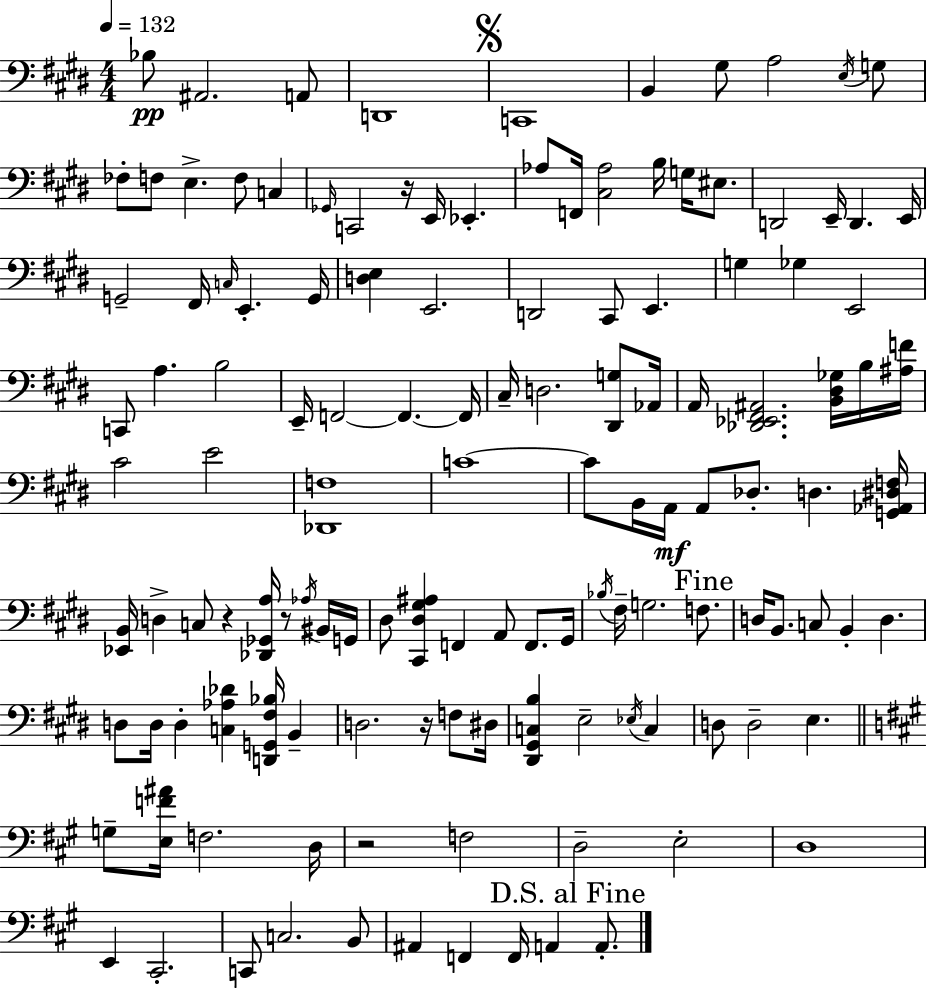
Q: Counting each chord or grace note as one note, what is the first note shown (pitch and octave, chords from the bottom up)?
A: Bb3